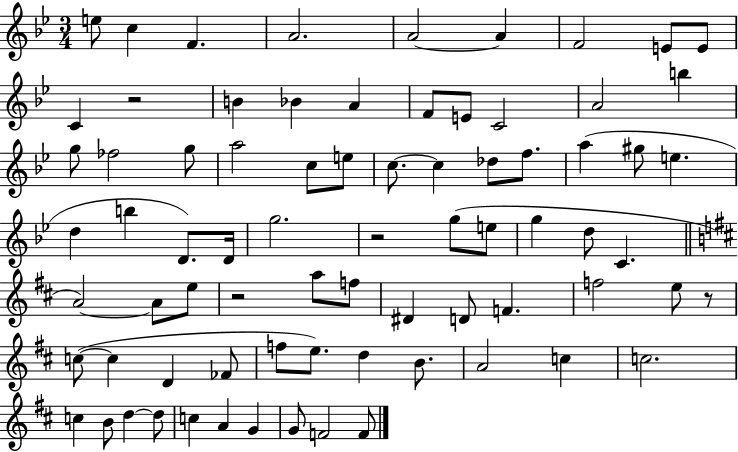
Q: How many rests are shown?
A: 4